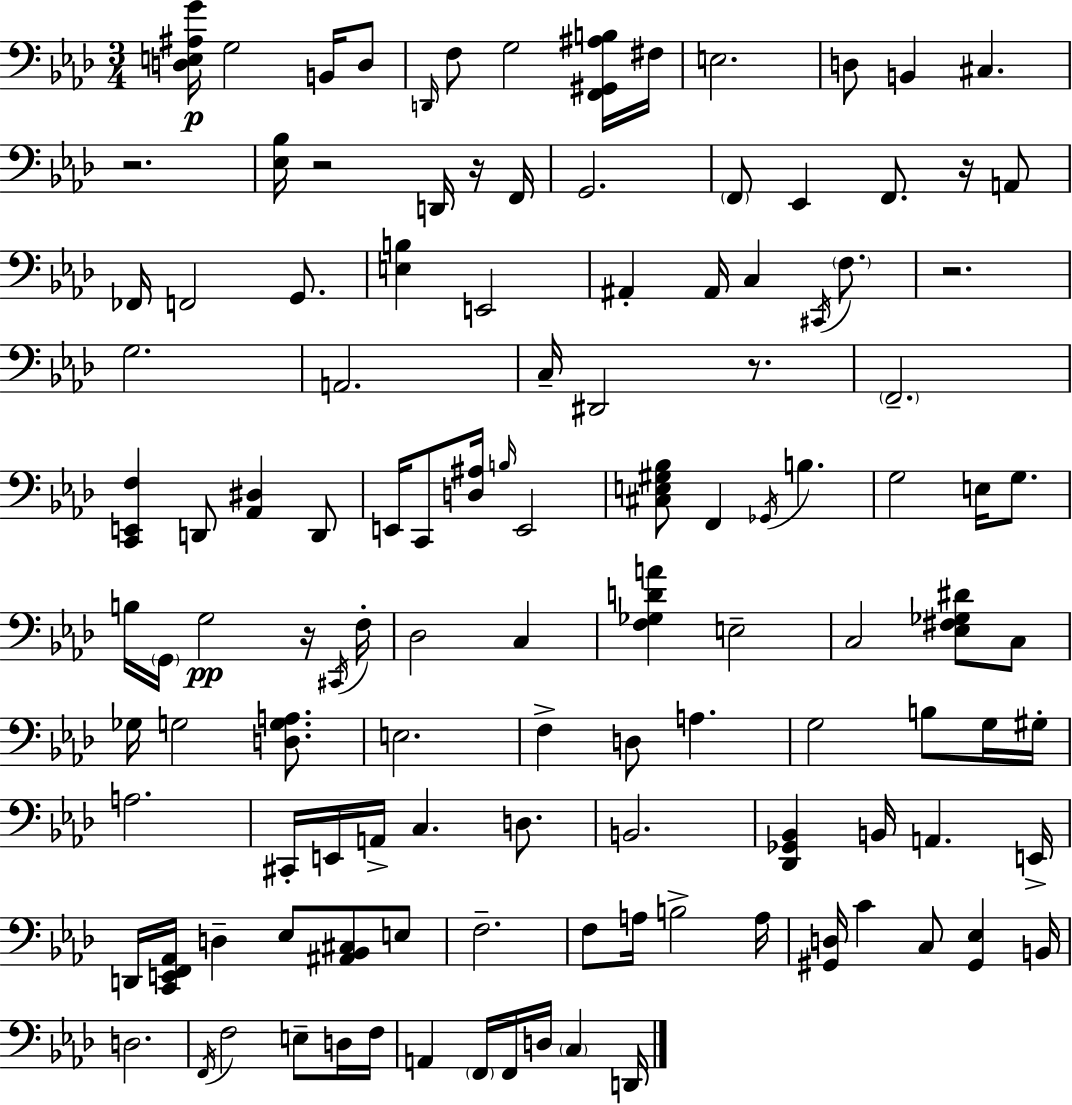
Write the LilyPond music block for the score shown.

{
  \clef bass
  \numericTimeSignature
  \time 3/4
  \key f \minor
  <d e ais g'>16\p g2 b,16 d8 | \grace { d,16 } f8 g2 <f, gis, ais b>16 fis16 | e2. | d8 b,4 cis4. | \break r2. | <ees bes>16 r2 d,16 r16 f,16 | g,2. | \parenthesize f,8 ees,4 f,8. r16 a,8 | \break fes,16 f,2 g,8. | <e b>4 e,2 | ais,4-. ais,16 c4 \acciaccatura { cis,16 } \parenthesize f8. | r2. | \break g2. | a,2. | c16-- dis,2 r8. | \parenthesize f,2.-- | \break <c, e, f>4 d,8 <aes, dis>4 d,8 | e,16 c,8 <d ais>16 \grace { b16 } e,2 | <cis e gis bes>8 f,4 \acciaccatura { ges,16 } b4. | g2 e16 g8. | \break b16 \parenthesize g,16 g2\pp r16 \acciaccatura { cis,16 } f16-. | des2 c4 | <f ges d' a'>4 e2-- | c2 <ees fis ges dis'>8 c8 | \break ges16 g2 <d g a>8. | e2. | f4-> d8 a4. | g2 b8 g16 gis16-. | \break a2. | cis,16-. e,16 a,16-> c4. d8. | b,2. | <des, ges, bes,>4 b,16 a,4. e,16-> | \break d,16 <c, e, f, aes,>16 d4-- ees8 <ais, bes, cis>8 e8 | f2.-- | f8 a16 b2-> a16 | <gis, d>16 c'4 c8 <gis, ees>4 b,16 | \break d2. | \acciaccatura { f,16 } f2 e8-- d16 f16 | a,4 \parenthesize f,16 f,16 d16 \parenthesize c4 d,16 | \bar "|."
}